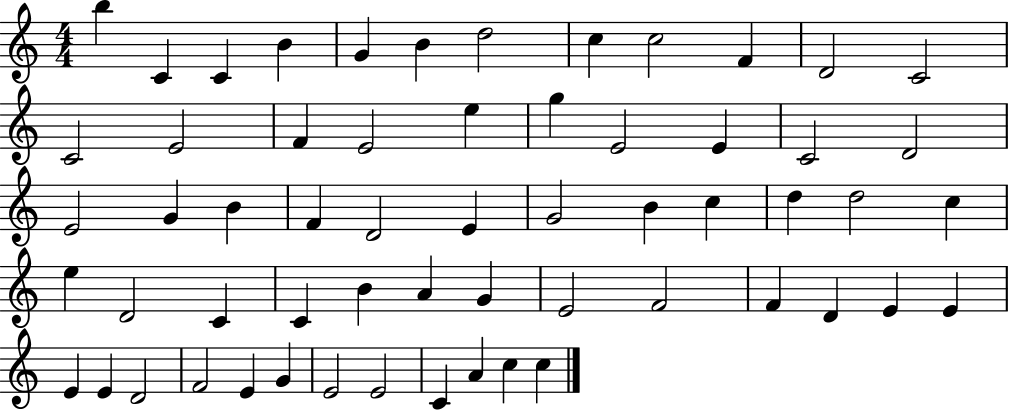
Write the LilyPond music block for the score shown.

{
  \clef treble
  \numericTimeSignature
  \time 4/4
  \key c \major
  b''4 c'4 c'4 b'4 | g'4 b'4 d''2 | c''4 c''2 f'4 | d'2 c'2 | \break c'2 e'2 | f'4 e'2 e''4 | g''4 e'2 e'4 | c'2 d'2 | \break e'2 g'4 b'4 | f'4 d'2 e'4 | g'2 b'4 c''4 | d''4 d''2 c''4 | \break e''4 d'2 c'4 | c'4 b'4 a'4 g'4 | e'2 f'2 | f'4 d'4 e'4 e'4 | \break e'4 e'4 d'2 | f'2 e'4 g'4 | e'2 e'2 | c'4 a'4 c''4 c''4 | \break \bar "|."
}